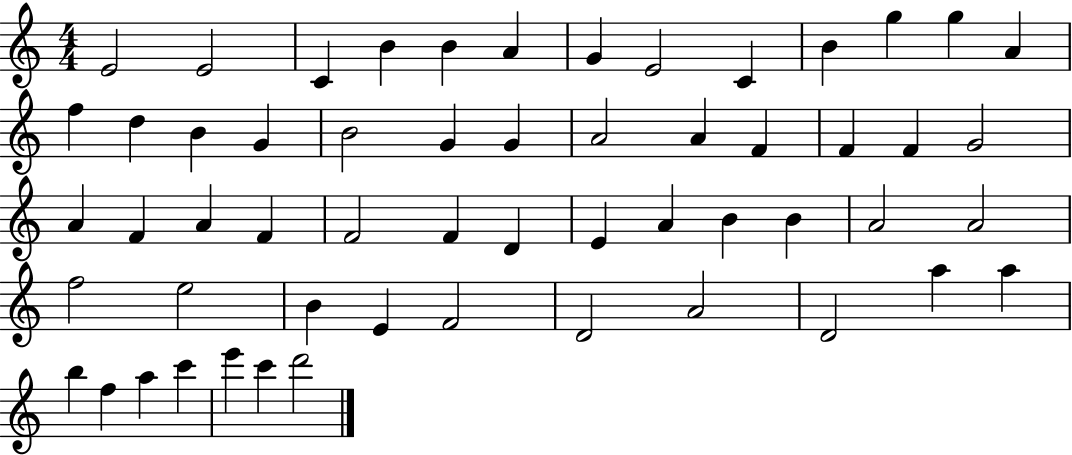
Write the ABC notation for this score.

X:1
T:
M:4/4
L:1/8
K:C
E4 E4 | C2 B2 B2 A2 | G2 E4 C2 | B2 g2 g2 A2 |
f2 d2 B2 G2 | B4 G2 G2 | A4 A2 F2 | F2 F2 G4 |
A2 F2 A2 F2 | F4 F2 D2 | E2 A2 B2 B2 | A4 A4 |
f4 e4 | B2 E2 F4 | D4 A4 | D4 a2 a2 |
b2 f2 a2 c'2 | e'2 c'2 d'4 |]